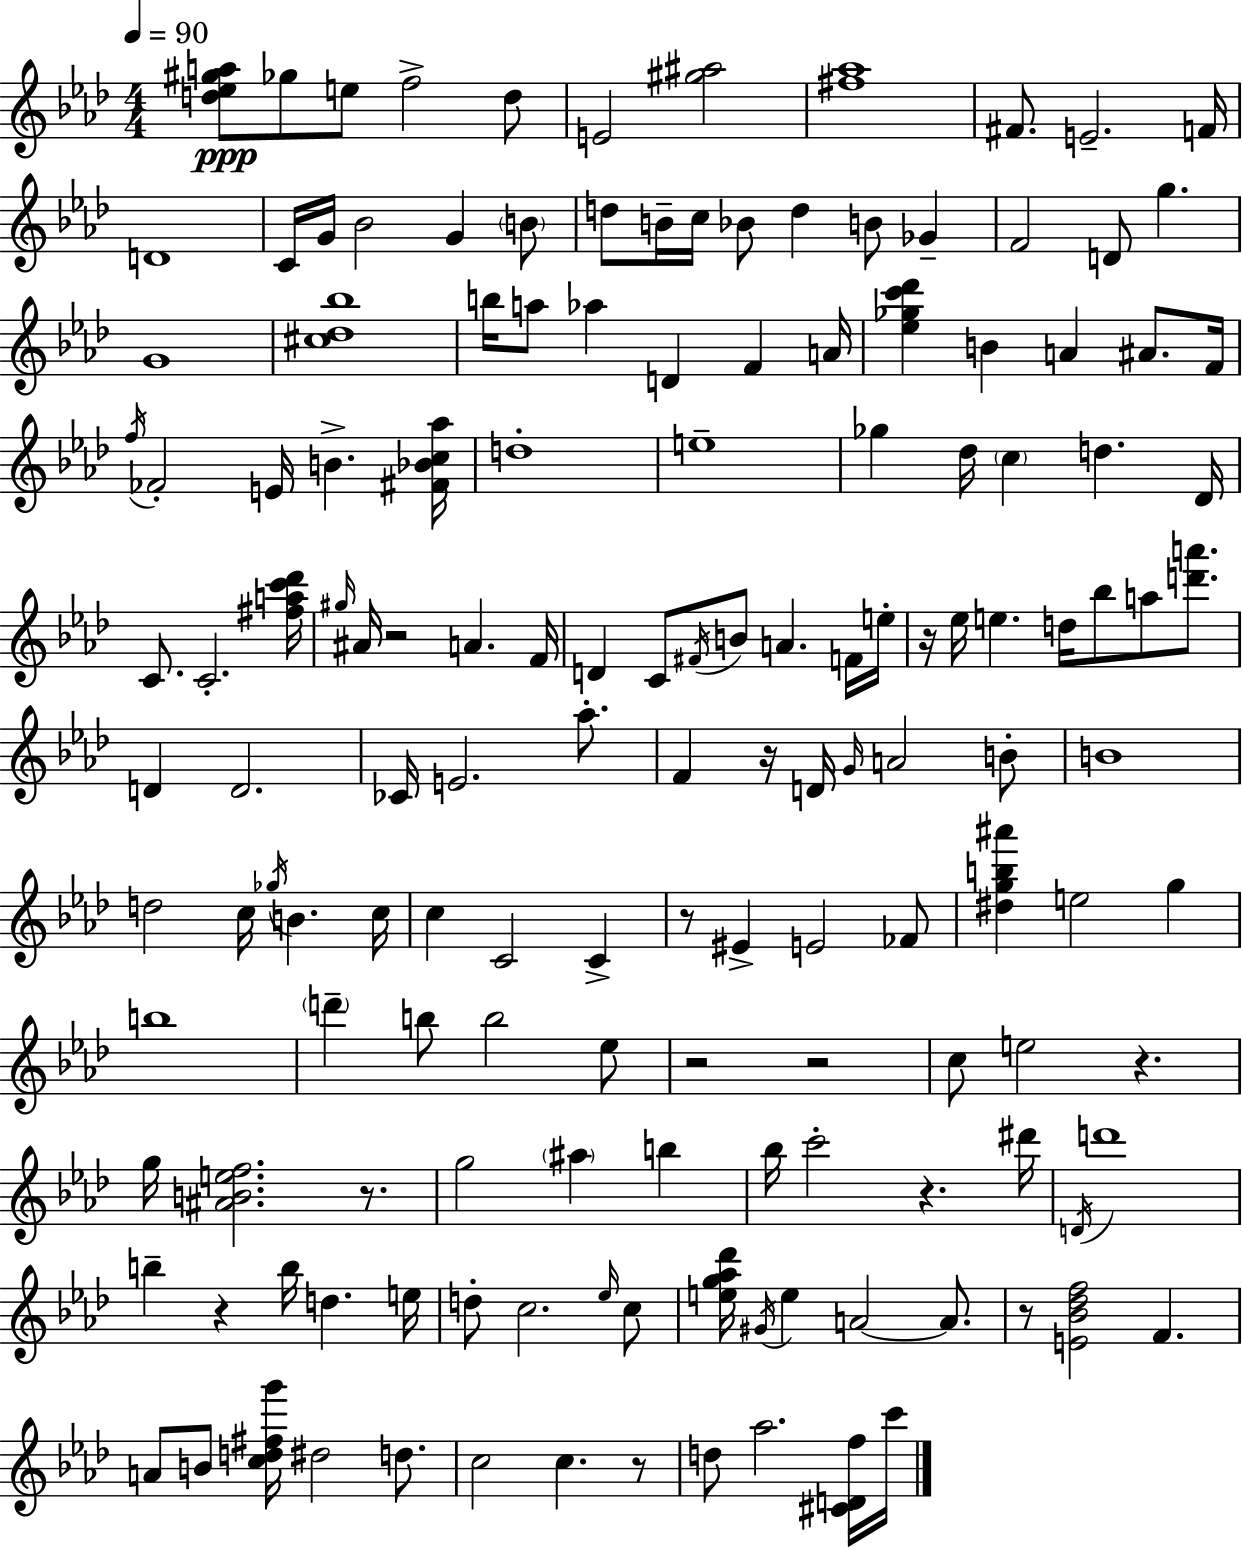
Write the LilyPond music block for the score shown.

{
  \clef treble
  \numericTimeSignature
  \time 4/4
  \key aes \major
  \tempo 4 = 90
  <d'' ees'' gis'' a''>8\ppp ges''8 e''8 f''2-> d''8 | e'2 <gis'' ais''>2 | <fis'' aes''>1 | fis'8. e'2.-- f'16 | \break d'1 | c'16 g'16 bes'2 g'4 \parenthesize b'8 | d''8 b'16-- c''16 bes'8 d''4 b'8 ges'4-- | f'2 d'8 g''4. | \break g'1 | <cis'' des'' bes''>1 | b''16 a''8 aes''4 d'4 f'4 a'16 | <ees'' ges'' c''' des'''>4 b'4 a'4 ais'8. f'16 | \break \acciaccatura { f''16 } fes'2-. e'16 b'4.-> <fis' bes' c'' aes''>16 | d''1-. | e''1-- | ges''4 des''16 \parenthesize c''4 d''4. des'16 | \break c'8. c'2.-. <fis'' a'' c''' des'''>16 | \grace { gis''16 } ais'16 r2 a'4. f'16 | d'4 c'8 \acciaccatura { fis'16 } b'8 a'4. f'16 e''16-. | r16 ees''16 e''4. d''16 bes''8 a''8 <d''' a'''>8. | \break d'4 d'2. | ces'16 e'2. aes''8.-. | f'4 r16 d'16 \grace { g'16 } a'2 b'8-. | b'1 | \break d''2 c''16 \acciaccatura { ges''16 } b'4. c''16 | c''4 c'2 c'4-> | r8 eis'4-> e'2 fes'8 | <dis'' g'' b'' ais'''>4 e''2 g''4 | \break b''1 | \parenthesize d'''4-- b''8 b''2 ees''8 | r2 r2 | c''8 e''2 r4. | \break g''16 <ais' b' e'' f''>2. r8. | g''2 \parenthesize ais''4 b''4 | bes''16 c'''2-. r4. dis'''16 | \acciaccatura { d'16 } d'''1 | \break b''4-- r4 b''16 d''4. e''16 | d''8-. c''2. \grace { ees''16 } c''8 | <e'' g'' aes'' des'''>16 \acciaccatura { gis'16 } e''4 a'2~ a'8. | r8 <e' bes' des'' f''>2 f'4. | \break a'8 b'8 <c'' d'' fis'' g'''>16 dis''2 d''8. | c''2 c''4. r8 | d''8 aes''2. <cis' d' f''>16 c'''16 | \bar "|."
}